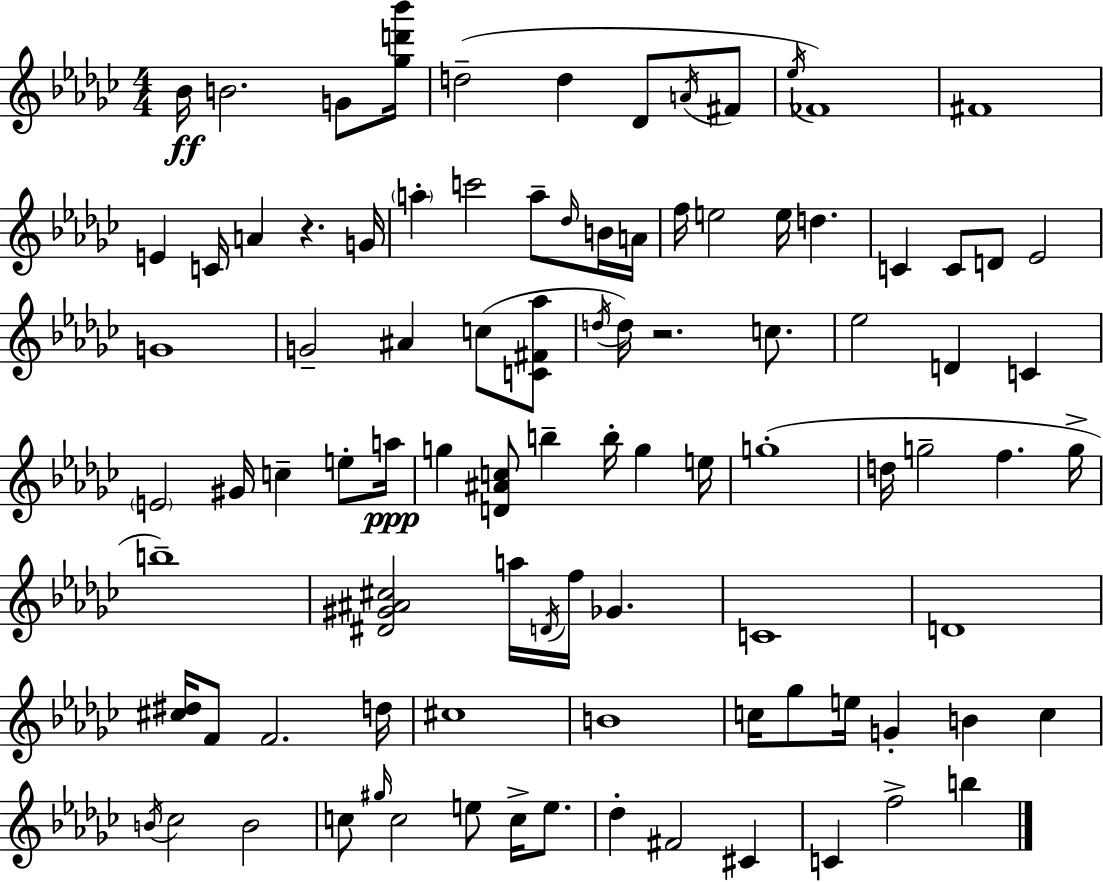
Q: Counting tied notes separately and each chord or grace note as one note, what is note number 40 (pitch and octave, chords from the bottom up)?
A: D4